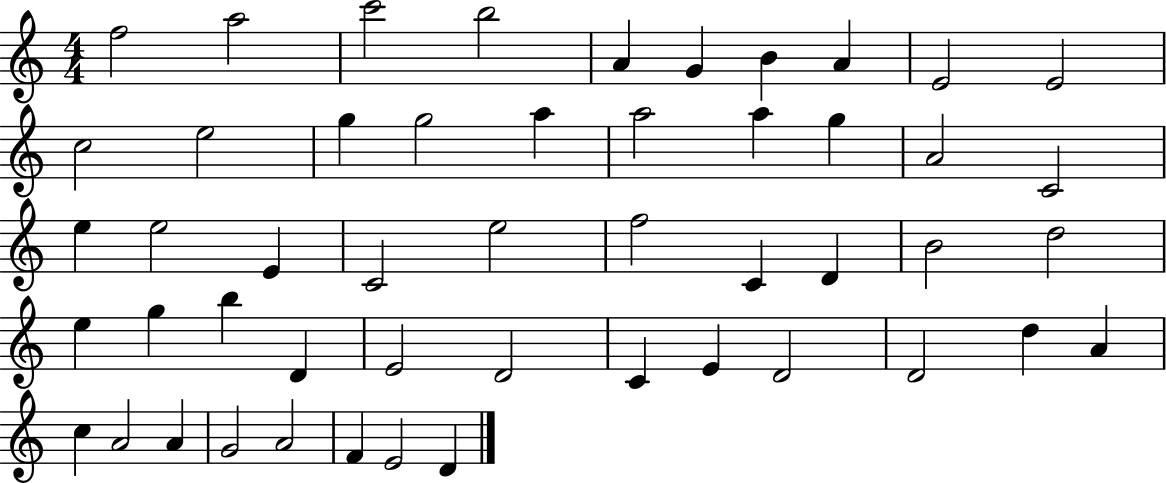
F5/h A5/h C6/h B5/h A4/q G4/q B4/q A4/q E4/h E4/h C5/h E5/h G5/q G5/h A5/q A5/h A5/q G5/q A4/h C4/h E5/q E5/h E4/q C4/h E5/h F5/h C4/q D4/q B4/h D5/h E5/q G5/q B5/q D4/q E4/h D4/h C4/q E4/q D4/h D4/h D5/q A4/q C5/q A4/h A4/q G4/h A4/h F4/q E4/h D4/q